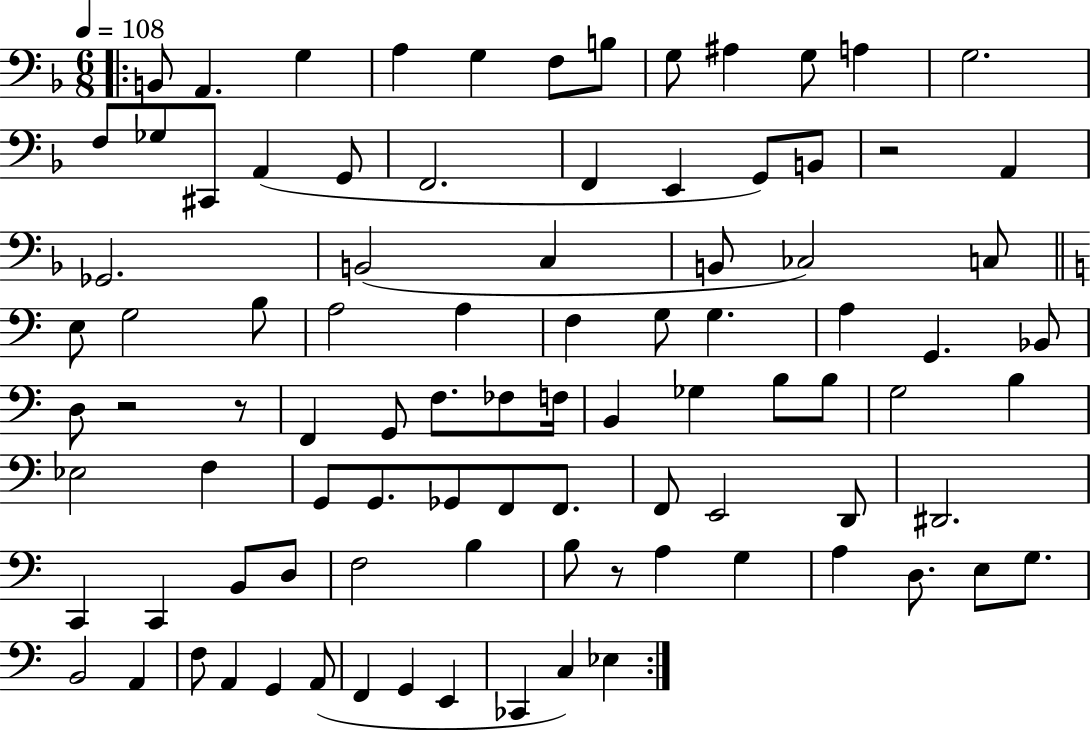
{
  \clef bass
  \numericTimeSignature
  \time 6/8
  \key f \major
  \tempo 4 = 108
  \repeat volta 2 { \bar ".|:" b,8 a,4. g4 | a4 g4 f8 b8 | g8 ais4 g8 a4 | g2. | \break f8 ges8 cis,8 a,4( g,8 | f,2. | f,4 e,4 g,8) b,8 | r2 a,4 | \break ges,2. | b,2( c4 | b,8 ces2) c8 | \bar "||" \break \key c \major e8 g2 b8 | a2 a4 | f4 g8 g4. | a4 g,4. bes,8 | \break d8 r2 r8 | f,4 g,8 f8. fes8 f16 | b,4 ges4 b8 b8 | g2 b4 | \break ees2 f4 | g,8 g,8. ges,8 f,8 f,8. | f,8 e,2 d,8 | dis,2. | \break c,4 c,4 b,8 d8 | f2 b4 | b8 r8 a4 g4 | a4 d8. e8 g8. | \break b,2 a,4 | f8 a,4 g,4 a,8( | f,4 g,4 e,4 | ces,4 c4) ees4 | \break }
}